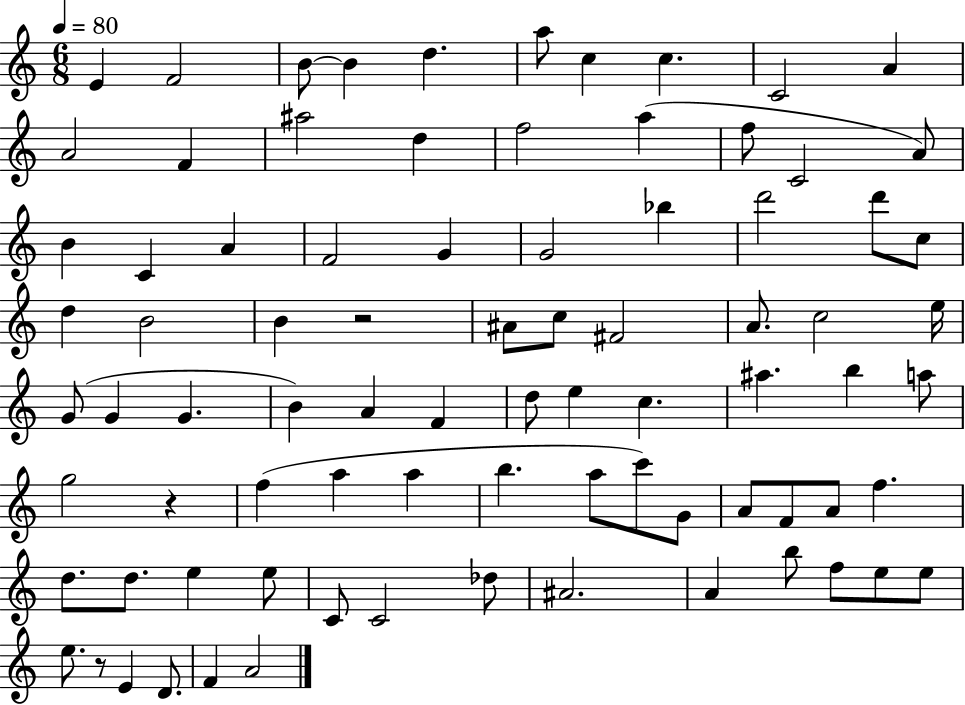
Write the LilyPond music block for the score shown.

{
  \clef treble
  \numericTimeSignature
  \time 6/8
  \key c \major
  \tempo 4 = 80
  e'4 f'2 | b'8~ b'4 d''4. | a''8 c''4 c''4. | c'2 a'4 | \break a'2 f'4 | ais''2 d''4 | f''2 a''4( | f''8 c'2 a'8) | \break b'4 c'4 a'4 | f'2 g'4 | g'2 bes''4 | d'''2 d'''8 c''8 | \break d''4 b'2 | b'4 r2 | ais'8 c''8 fis'2 | a'8. c''2 e''16 | \break g'8( g'4 g'4. | b'4) a'4 f'4 | d''8 e''4 c''4. | ais''4. b''4 a''8 | \break g''2 r4 | f''4( a''4 a''4 | b''4. a''8 c'''8) g'8 | a'8 f'8 a'8 f''4. | \break d''8. d''8. e''4 e''8 | c'8 c'2 des''8 | ais'2. | a'4 b''8 f''8 e''8 e''8 | \break e''8. r8 e'4 d'8. | f'4 a'2 | \bar "|."
}